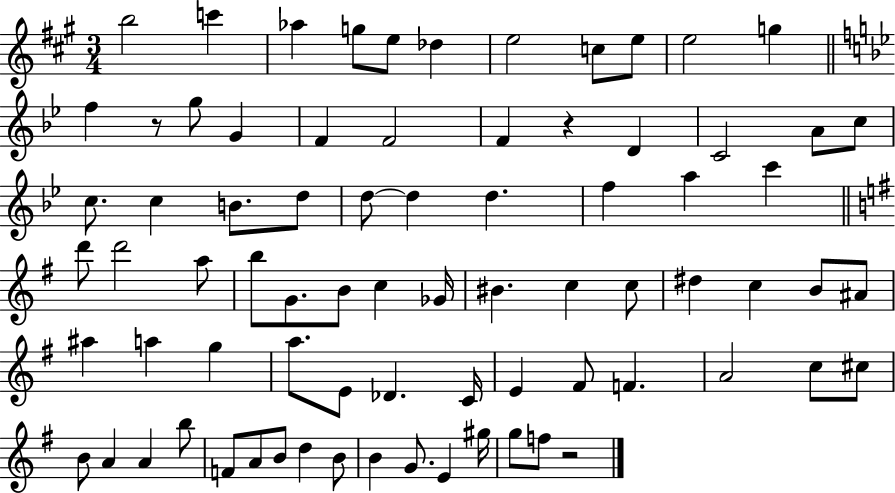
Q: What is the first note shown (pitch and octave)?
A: B5